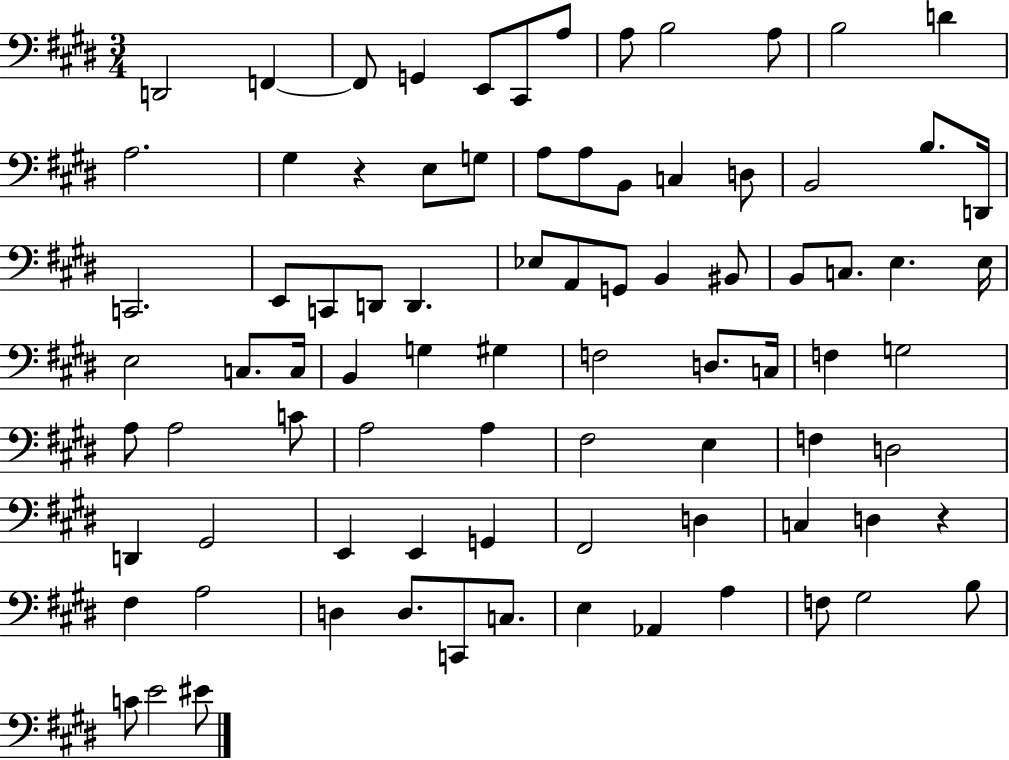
D2/h F2/q F2/e G2/q E2/e C#2/e A3/e A3/e B3/h A3/e B3/h D4/q A3/h. G#3/q R/q E3/e G3/e A3/e A3/e B2/e C3/q D3/e B2/h B3/e. D2/s C2/h. E2/e C2/e D2/e D2/q. Eb3/e A2/e G2/e B2/q B#2/e B2/e C3/e. E3/q. E3/s E3/h C3/e. C3/s B2/q G3/q G#3/q F3/h D3/e. C3/s F3/q G3/h A3/e A3/h C4/e A3/h A3/q F#3/h E3/q F3/q D3/h D2/q G#2/h E2/q E2/q G2/q F#2/h D3/q C3/q D3/q R/q F#3/q A3/h D3/q D3/e. C2/e C3/e. E3/q Ab2/q A3/q F3/e G#3/h B3/e C4/e E4/h E#4/e